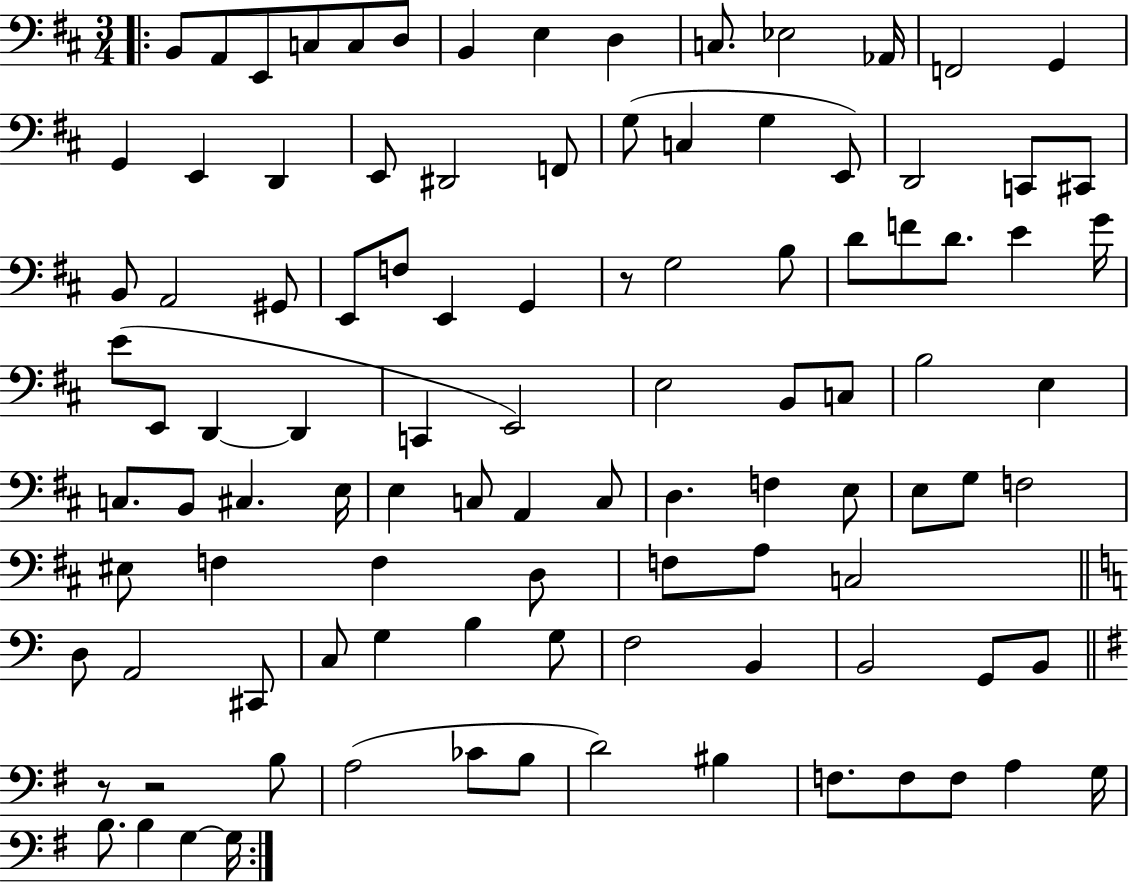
B2/e A2/e E2/e C3/e C3/e D3/e B2/q E3/q D3/q C3/e. Eb3/h Ab2/s F2/h G2/q G2/q E2/q D2/q E2/e D#2/h F2/e G3/e C3/q G3/q E2/e D2/h C2/e C#2/e B2/e A2/h G#2/e E2/e F3/e E2/q G2/q R/e G3/h B3/e D4/e F4/e D4/e. E4/q G4/s E4/e E2/e D2/q D2/q C2/q E2/h E3/h B2/e C3/e B3/h E3/q C3/e. B2/e C#3/q. E3/s E3/q C3/e A2/q C3/e D3/q. F3/q E3/e E3/e G3/e F3/h E#3/e F3/q F3/q D3/e F3/e A3/e C3/h D3/e A2/h C#2/e C3/e G3/q B3/q G3/e F3/h B2/q B2/h G2/e B2/e R/e R/h B3/e A3/h Cb4/e B3/e D4/h B#3/q F3/e. F3/e F3/e A3/q G3/s B3/e. B3/q G3/q G3/s